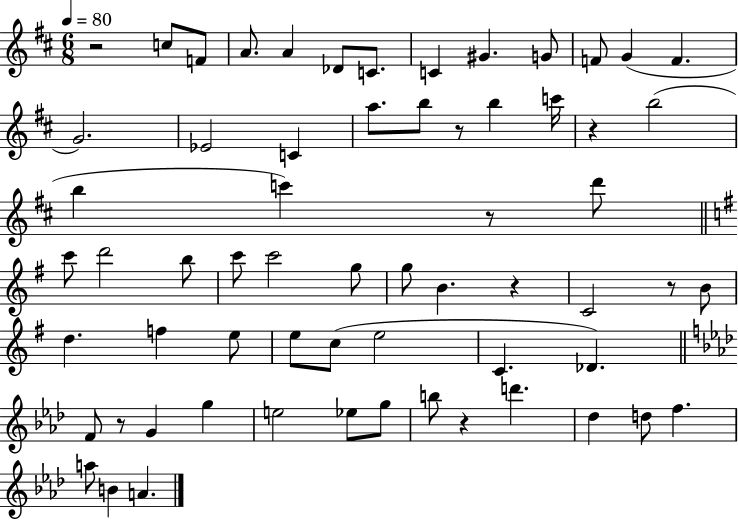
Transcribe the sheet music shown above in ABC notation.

X:1
T:
M:6/8
L:1/8
Q:1/4=80
K:D
z4 =c =F | A3/2 A2 _D =C3/2 | =C2 ^G3 =G | =F (G2 =F3 |
G6) | _E4 =C2 | a3/2 b z b2 =c'/2 | z2 (b4 |
b2 =c'2) z d' ||
K:G
c' d'4 b | c' c'4 g | g B3 z2 | C4 z B |
d3 =f2 e | e (c e4 | C3 _D3) ||
K:Ab
F z G2 g2 | =e4 _e g | =b z2 =d'3 | d2 =d f3 |
=a =B2 =A3 |]